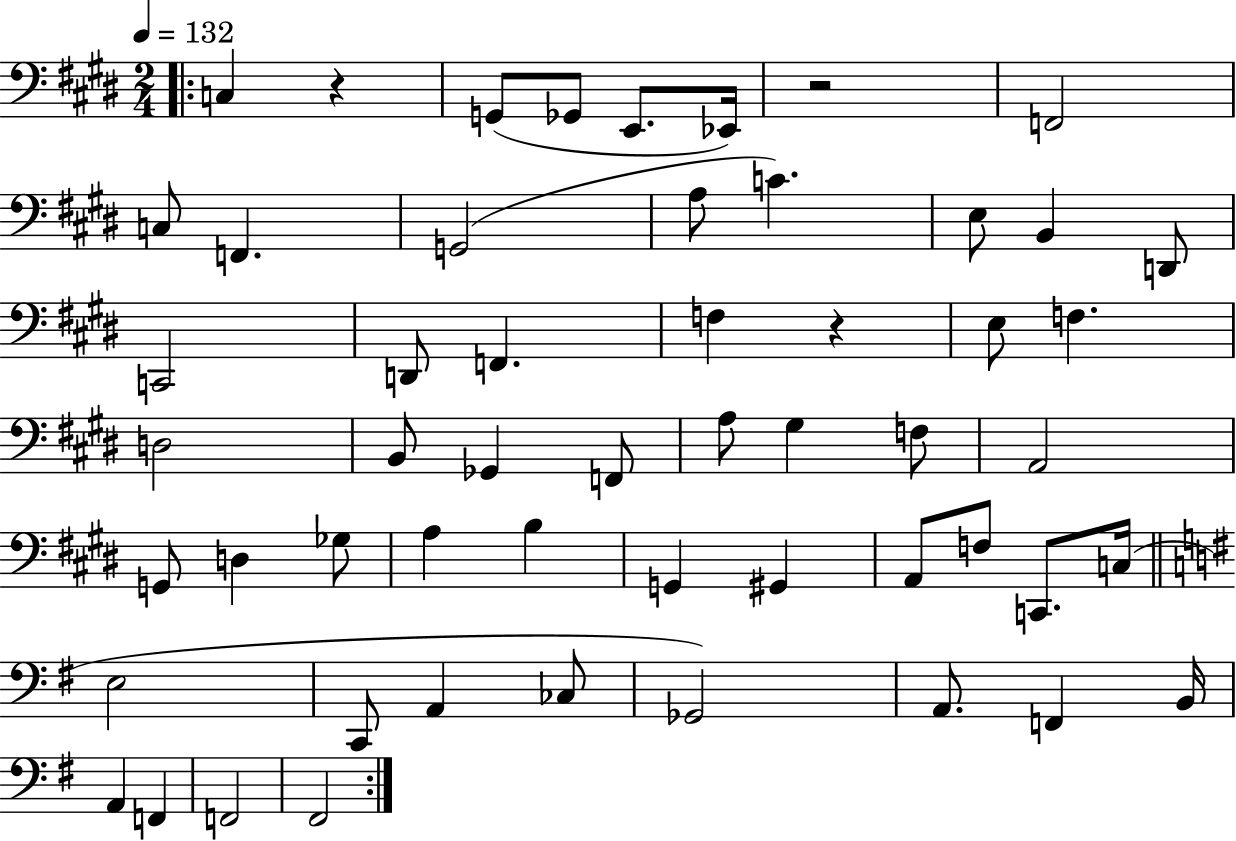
C3/q R/q G2/e Gb2/e E2/e. Eb2/s R/h F2/h C3/e F2/q. G2/h A3/e C4/q. E3/e B2/q D2/e C2/h D2/e F2/q. F3/q R/q E3/e F3/q. D3/h B2/e Gb2/q F2/e A3/e G#3/q F3/e A2/h G2/e D3/q Gb3/e A3/q B3/q G2/q G#2/q A2/e F3/e C2/e. C3/s E3/h C2/e A2/q Cb3/e Gb2/h A2/e. F2/q B2/s A2/q F2/q F2/h F#2/h